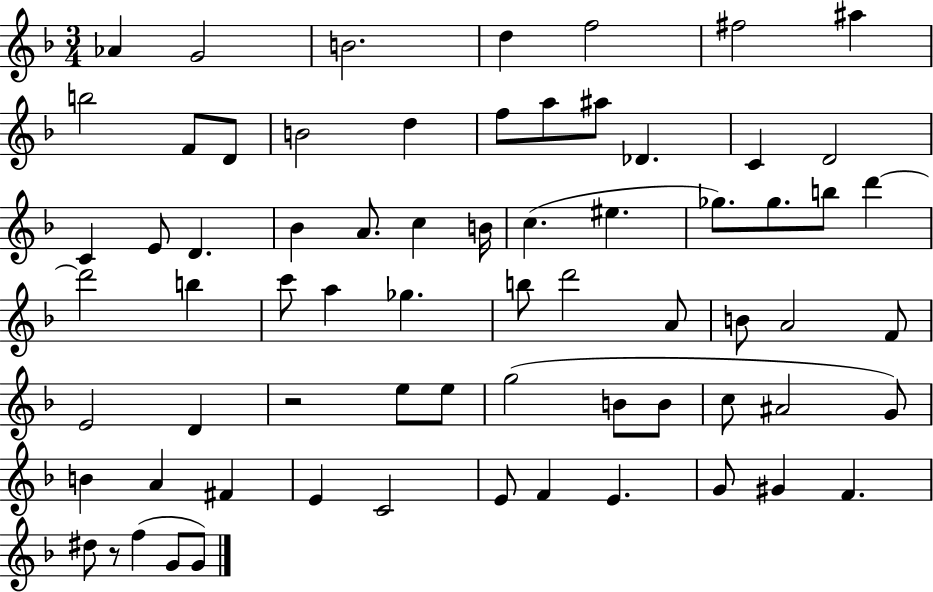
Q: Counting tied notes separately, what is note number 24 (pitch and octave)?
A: C5